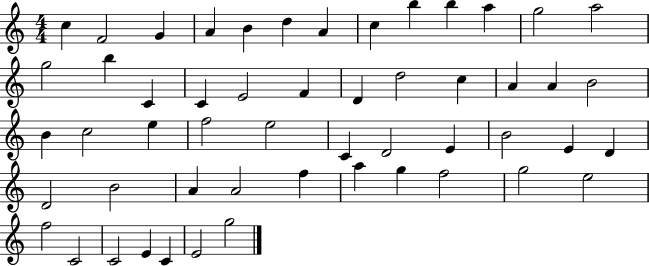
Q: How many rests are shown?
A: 0